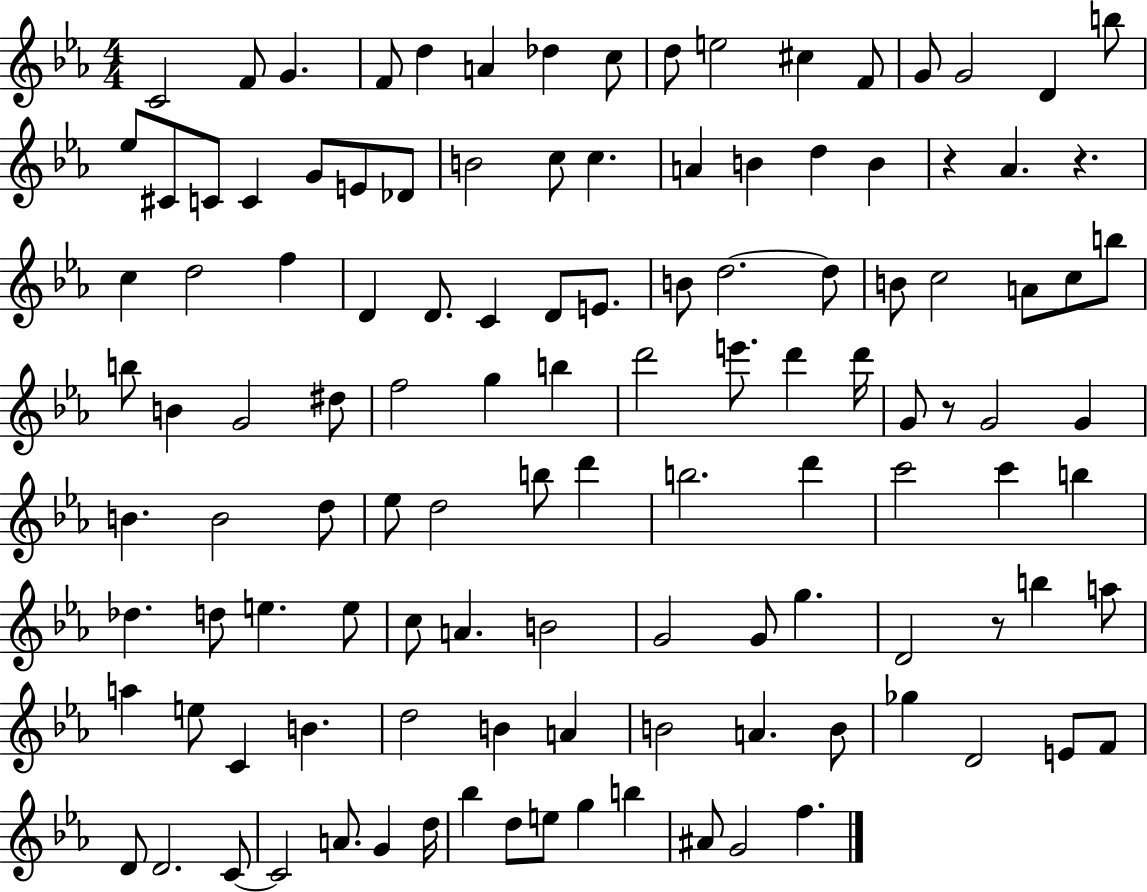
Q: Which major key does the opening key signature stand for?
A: Eb major